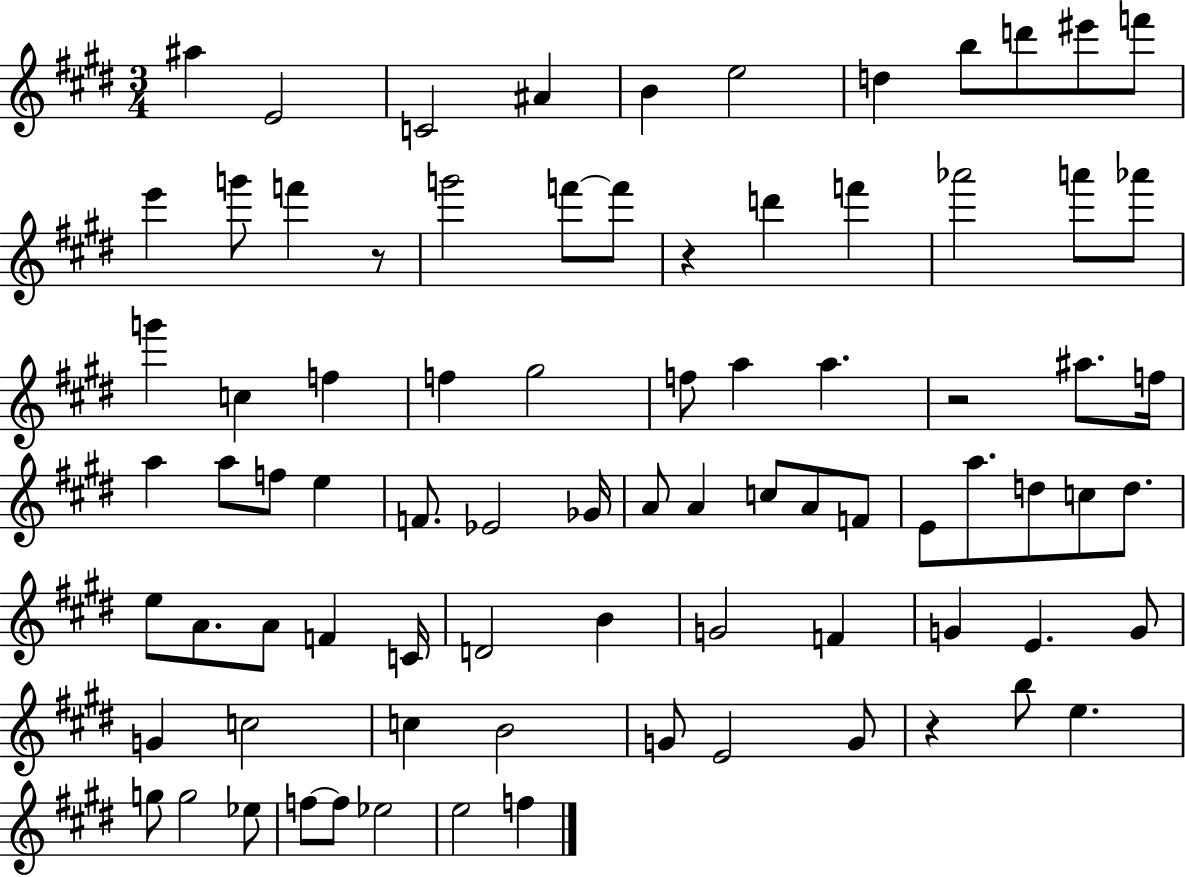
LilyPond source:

{
  \clef treble
  \numericTimeSignature
  \time 3/4
  \key e \major
  ais''4 e'2 | c'2 ais'4 | b'4 e''2 | d''4 b''8 d'''8 eis'''8 f'''8 | \break e'''4 g'''8 f'''4 r8 | g'''2 f'''8~ f'''8 | r4 d'''4 f'''4 | aes'''2 a'''8 aes'''8 | \break g'''4 c''4 f''4 | f''4 gis''2 | f''8 a''4 a''4. | r2 ais''8. f''16 | \break a''4 a''8 f''8 e''4 | f'8. ees'2 ges'16 | a'8 a'4 c''8 a'8 f'8 | e'8 a''8. d''8 c''8 d''8. | \break e''8 a'8. a'8 f'4 c'16 | d'2 b'4 | g'2 f'4 | g'4 e'4. g'8 | \break g'4 c''2 | c''4 b'2 | g'8 e'2 g'8 | r4 b''8 e''4. | \break g''8 g''2 ees''8 | f''8~ f''8 ees''2 | e''2 f''4 | \bar "|."
}